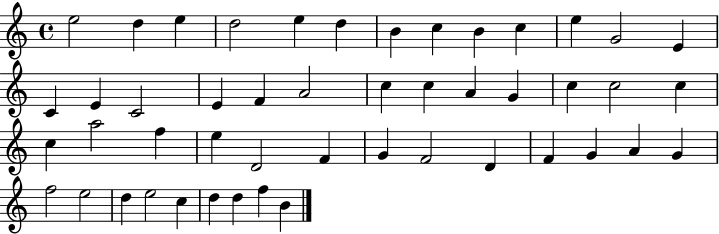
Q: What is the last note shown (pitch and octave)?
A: B4